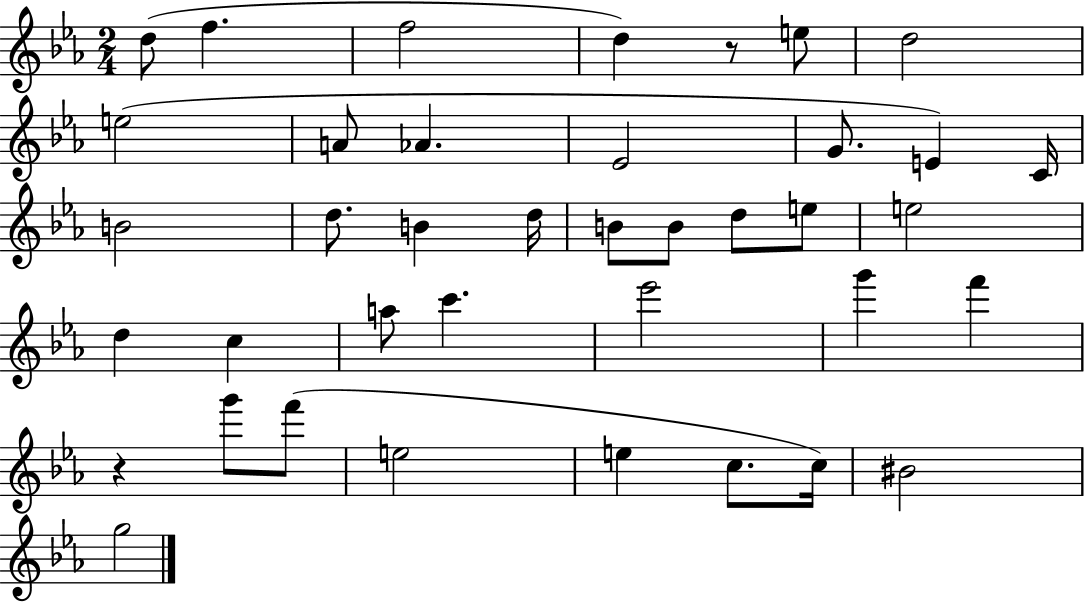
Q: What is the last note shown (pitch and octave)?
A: G5